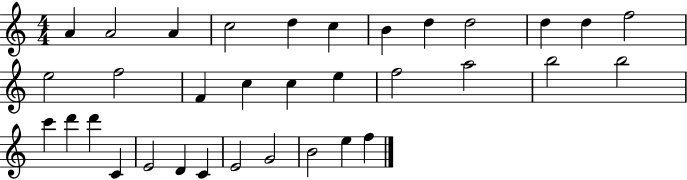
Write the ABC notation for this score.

X:1
T:
M:4/4
L:1/8
K:C
A2 A4 A2 | c4 d2 c2 | B2 d2 d4 | d2 d2 f4 |
e4 f4 | F2 c2 c2 e2 | f4 a4 | b4 b4 |
c'2 d'2 d'2 C2 | E4 D2 C2 | E4 G4 | B4 e2 f2 |]